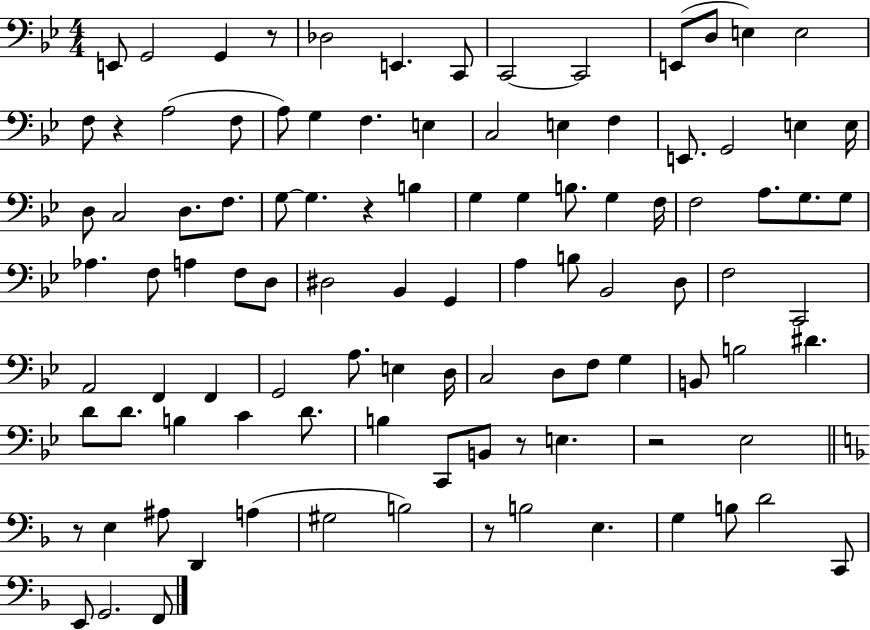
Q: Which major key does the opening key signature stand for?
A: Bb major